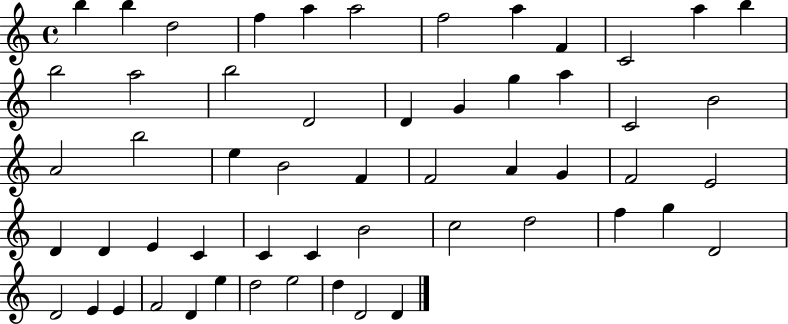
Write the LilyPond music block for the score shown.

{
  \clef treble
  \time 4/4
  \defaultTimeSignature
  \key c \major
  b''4 b''4 d''2 | f''4 a''4 a''2 | f''2 a''4 f'4 | c'2 a''4 b''4 | \break b''2 a''2 | b''2 d'2 | d'4 g'4 g''4 a''4 | c'2 b'2 | \break a'2 b''2 | e''4 b'2 f'4 | f'2 a'4 g'4 | f'2 e'2 | \break d'4 d'4 e'4 c'4 | c'4 c'4 b'2 | c''2 d''2 | f''4 g''4 d'2 | \break d'2 e'4 e'4 | f'2 d'4 e''4 | d''2 e''2 | d''4 d'2 d'4 | \break \bar "|."
}